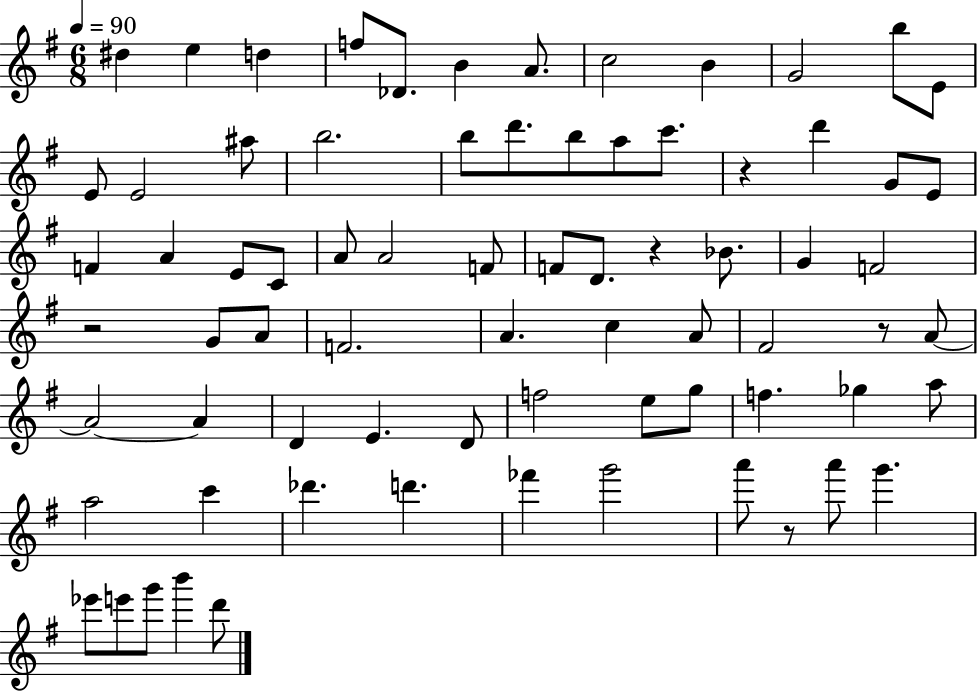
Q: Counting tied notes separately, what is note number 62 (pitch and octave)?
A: A6